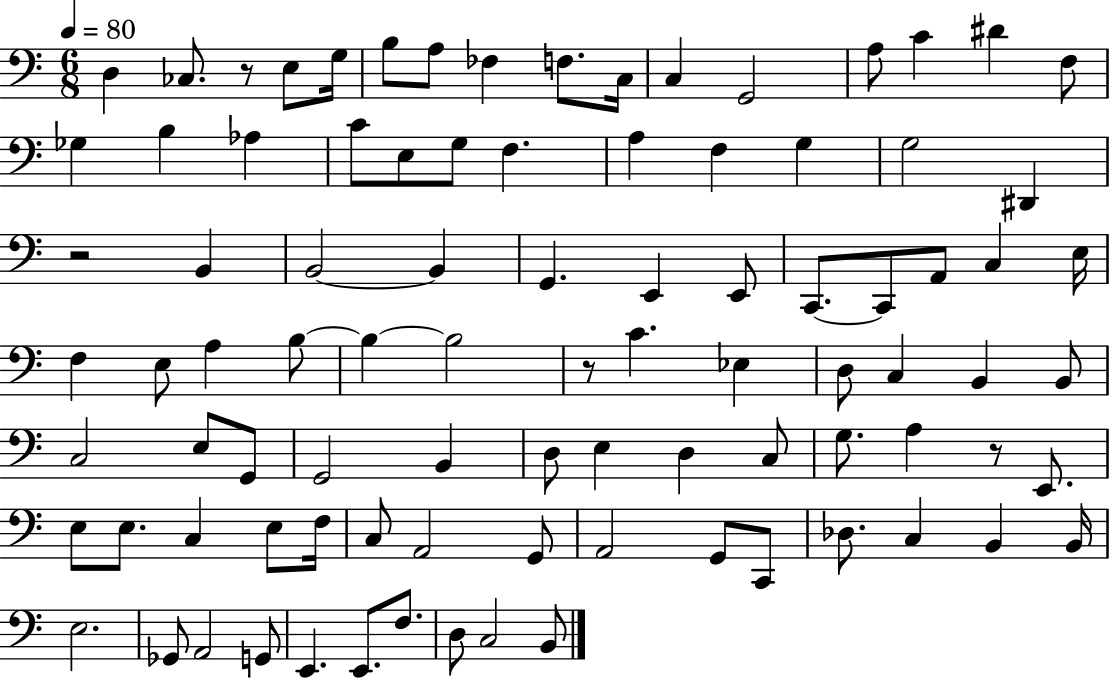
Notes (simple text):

D3/q Cb3/e. R/e E3/e G3/s B3/e A3/e Fb3/q F3/e. C3/s C3/q G2/h A3/e C4/q D#4/q F3/e Gb3/q B3/q Ab3/q C4/e E3/e G3/e F3/q. A3/q F3/q G3/q G3/h D#2/q R/h B2/q B2/h B2/q G2/q. E2/q E2/e C2/e. C2/e A2/e C3/q E3/s F3/q E3/e A3/q B3/e B3/q B3/h R/e C4/q. Eb3/q D3/e C3/q B2/q B2/e C3/h E3/e G2/e G2/h B2/q D3/e E3/q D3/q C3/e G3/e. A3/q R/e E2/e. E3/e E3/e. C3/q E3/e F3/s C3/e A2/h G2/e A2/h G2/e C2/e Db3/e. C3/q B2/q B2/s E3/h. Gb2/e A2/h G2/e E2/q. E2/e. F3/e. D3/e C3/h B2/e